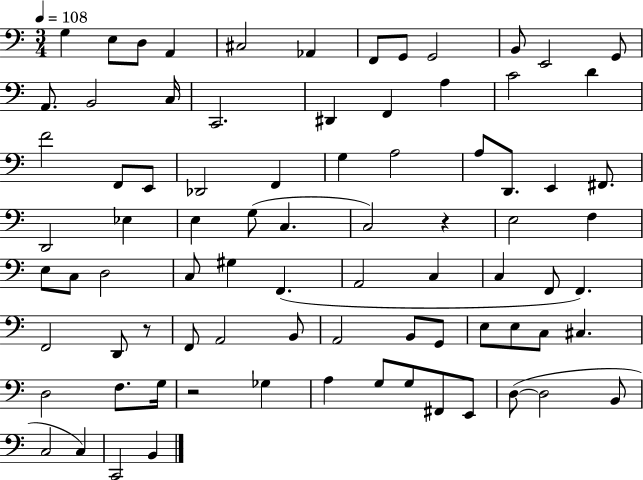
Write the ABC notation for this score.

X:1
T:
M:3/4
L:1/8
Q:1/4=108
K:C clef=bass
G,2 E, D, A,,2 | ^C,4 _A,,2 | F,, G,, G,,4 | B,, E,,4 G,, |
A,,3/2 B,,4 C,/2 | C,,6 | ^D,,2 F,,2 A,2 | C4 D2 |
F4 F,, E,, | _D,,4 F,,2 | G,2 A,4 | A, D,,3/2 E,,2 ^F,,3/2 |
D,,4 _E,2 | E,2 (G, C,3 | C,4) z2 | E,4 F,2 |
E, C, D,4 | C, ^G,2 (F,,3 | A,,4 C,2 | C,2 F,, F,,3) |
F,,4 D,, z | F,, A,,4 B,, | A,,4 B,, G,, | E, E, C, ^C,3 |
D,4 F,3/2 G,/2 | z4 _G,2 | A,2 G, G, ^F,, E,, | (D,- D,4 B,, |
C,4 C,2) | C,,4 B,,2 |]